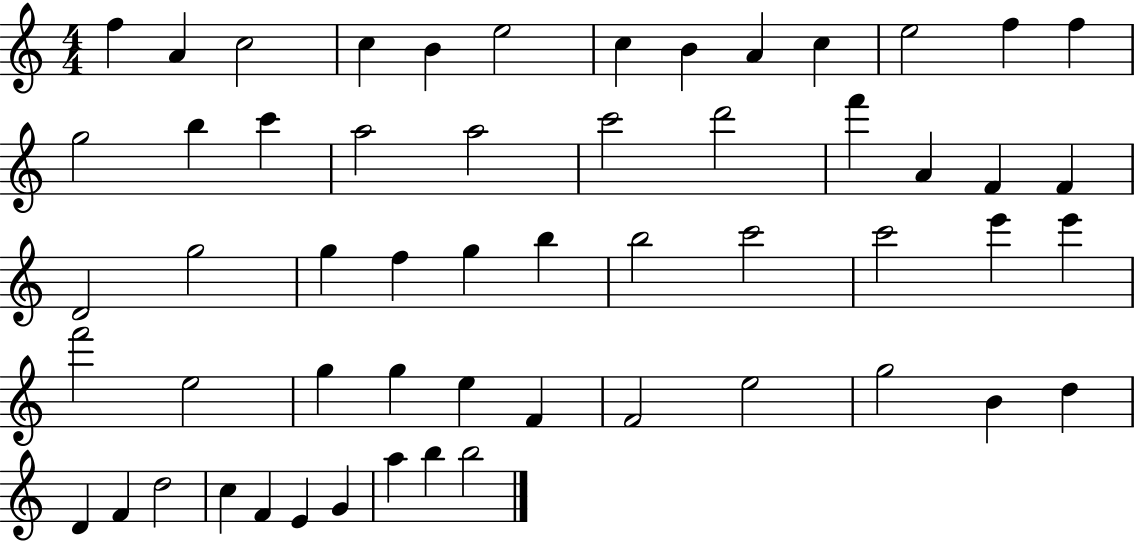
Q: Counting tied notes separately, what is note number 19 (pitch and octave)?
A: C6